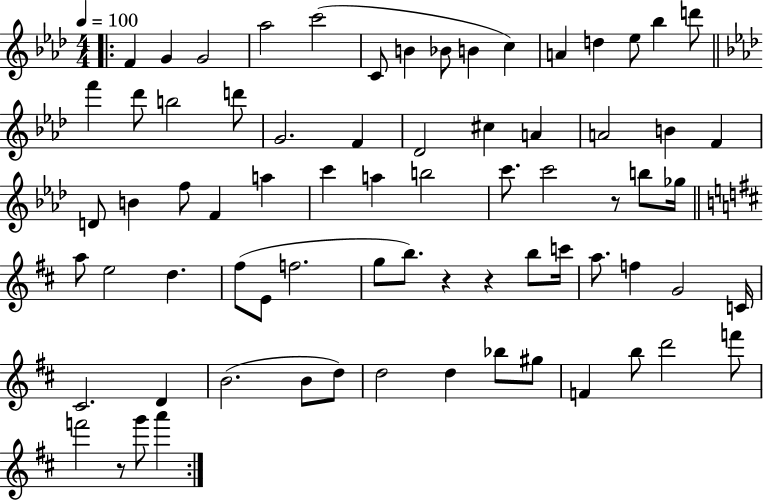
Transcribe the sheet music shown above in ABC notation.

X:1
T:
M:4/4
L:1/8
Q:1/4=100
K:Ab
|: F2 G2 G4 | a4 (c'4 | C =B2 _B =B2 c2) | =A2 =d2 e b2 =d' ||
K:Ab
f'2 d' =b4 =d' | G6 F2 | D4 ^c2 =A2 | =A4 =B2 F2 |
=D =B2 f F2 =a2 | c'2 =a2 =b4 | c'3/2 c'4 z =b _g/2 ||
K:D
a e4 d3 | (f E =f6 | g b3/2) z2 z2 b =c'/2 | a3/2 =f2 G4 =C/2 |
C6 D2 | (B6 B d) | d4 d2 _b ^g | =F2 b d'4 =f' |
=f'4 z g' a'2 :|